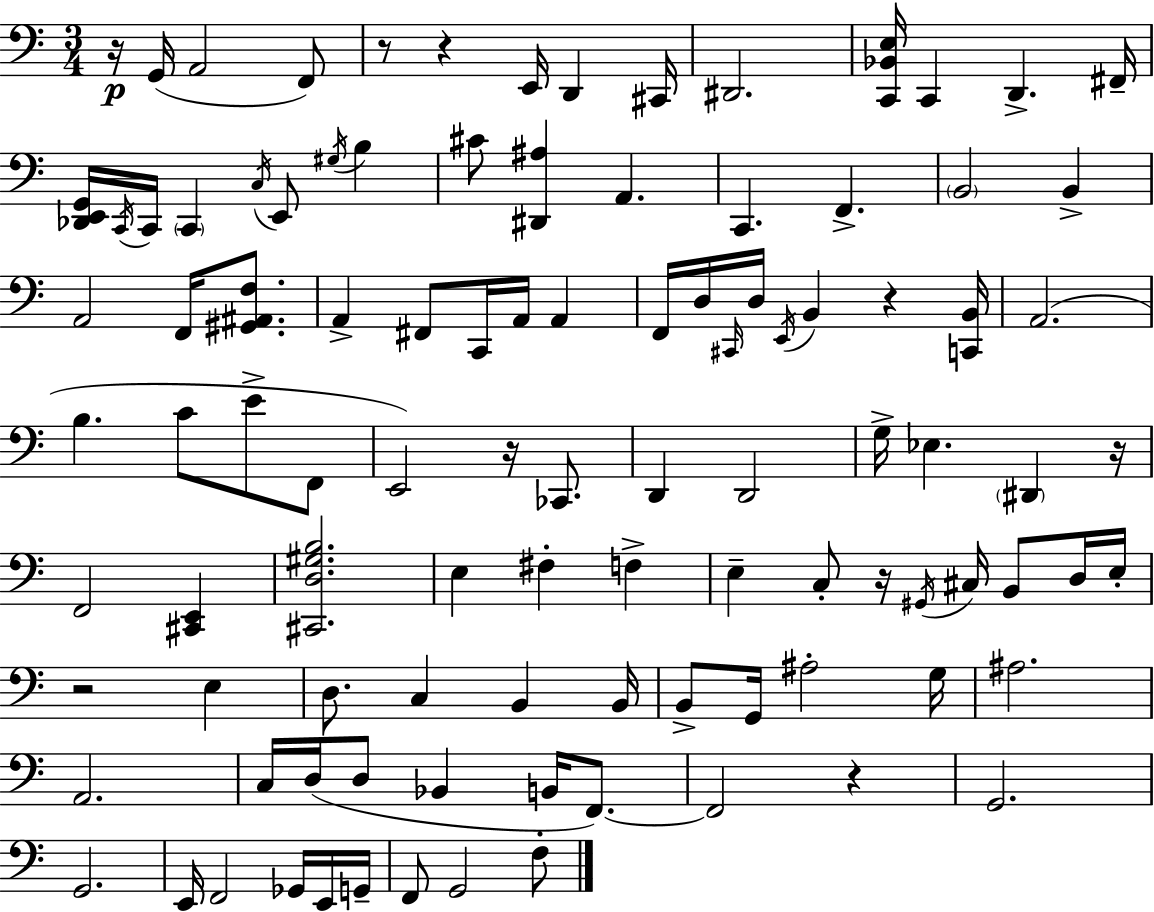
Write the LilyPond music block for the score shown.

{
  \clef bass
  \numericTimeSignature
  \time 3/4
  \key c \major
  r16\p g,16( a,2 f,8) | r8 r4 e,16 d,4 cis,16 | dis,2. | <c, bes, e>16 c,4 d,4.-> fis,16-- | \break <des, e, g,>16 \acciaccatura { c,16 } c,16 \parenthesize c,4 \acciaccatura { c16 } e,8 \acciaccatura { gis16 } b4 | cis'8 <dis, ais>4 a,4. | c,4. f,4.-> | \parenthesize b,2 b,4-> | \break a,2 f,16 <gis, ais, f>8. | a,4-> fis,8 c,16 a,16 a,4 | f,16 d16 \grace { cis,16 } d16 \acciaccatura { e,16 } b,4 r4 <c, b,>16 | a,2.( | \break b4. c'8 e'8-> f,8 | e,2) r16 ces,8. | d,4 d,2 | g16-> ees4. \parenthesize dis,4 r16 | \break f,2 <cis, e,>4 | <cis, d gis b>2. | e4 fis4-. f4-> | e4-- c8-. r16 \acciaccatura { gis,16 } cis16 b,8 d16 e16-. | \break r2 e4 | d8. c4 b,4 b,16 | b,8-> g,16 ais2-. g16 | ais2. | \break a,2. | c16 d16( d8 bes,4 b,16 f,8.~) | f,2 r4 | g,2. | \break g,2. | e,16 f,2 ges,16 e,16 g,16-- | f,8 g,2 f8-. | \bar "|."
}